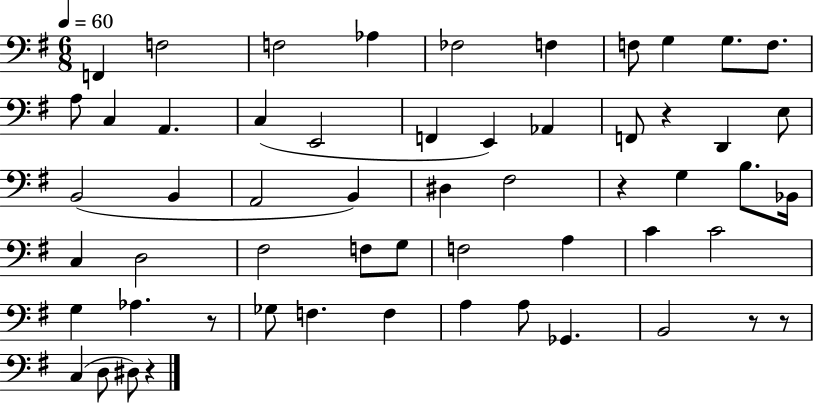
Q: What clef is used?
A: bass